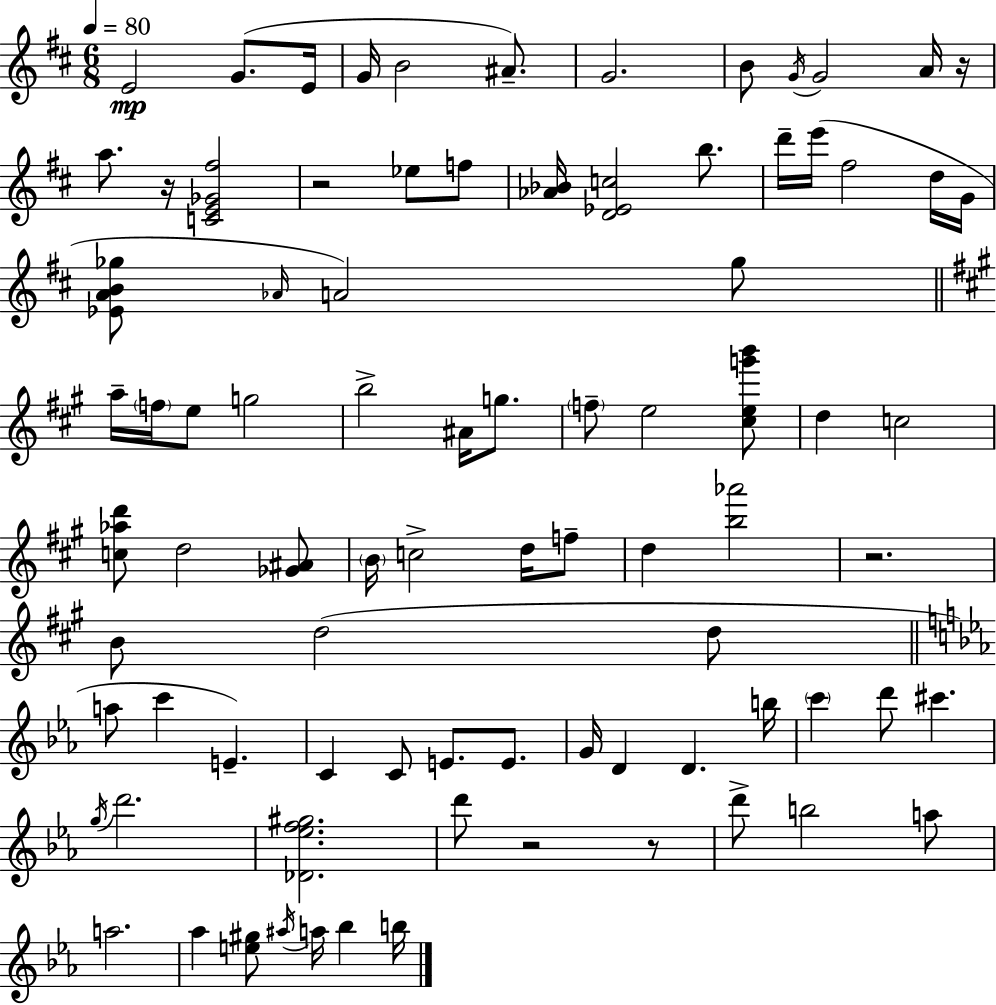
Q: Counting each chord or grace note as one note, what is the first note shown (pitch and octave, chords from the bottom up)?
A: E4